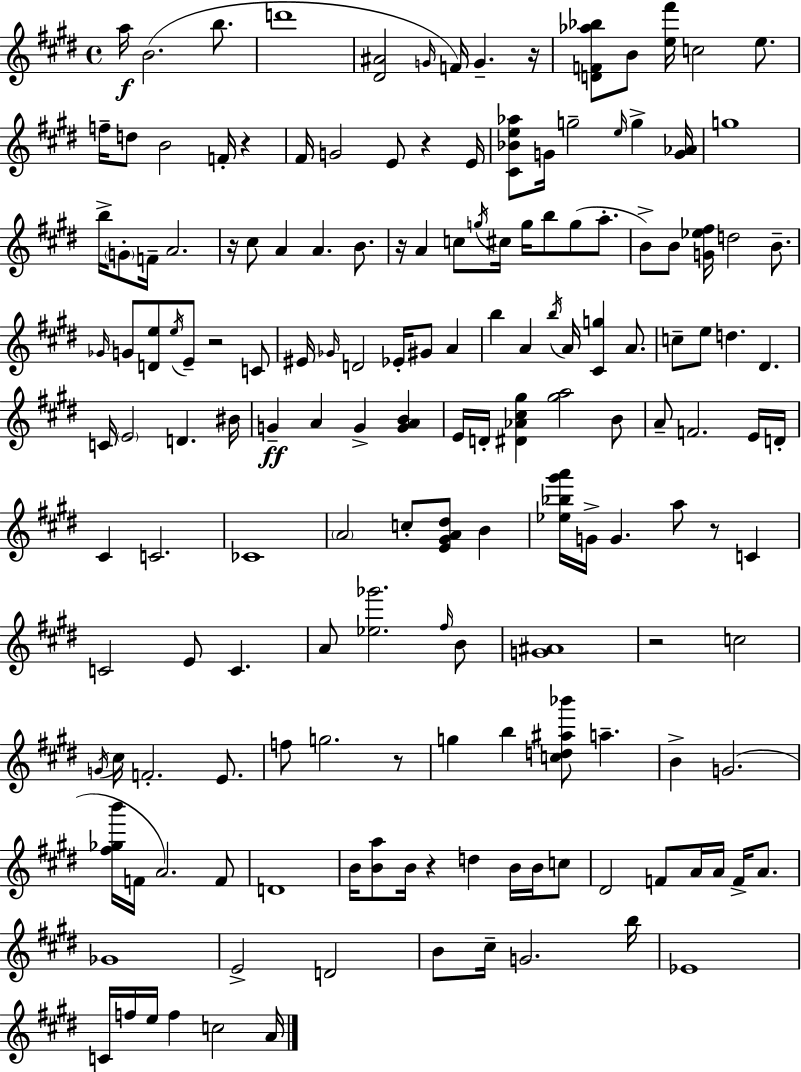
A5/s B4/h. B5/e. D6/w [D#4,A#4]/h {G4/s} F4/s G4/q. R/s [D4,F4,Ab5,Bb5]/e B4/e [E5,F#6]/s C5/h E5/e. F5/s D5/e B4/h F4/s R/q F#4/s G4/h E4/e R/q E4/s [C#4,Bb4,E5,Ab5]/e G4/s G5/h {E5/s} G5/q [G4,Ab4]/s G5/w B5/s G4/e F4/s A4/h. R/s C#5/e A4/q A4/q. B4/e. R/s A4/q C5/e {G5/s} C#5/s G5/s B5/e G5/e A5/e. B4/e B4/e [G4,Eb5,F#5]/s D5/h B4/e. {Gb4/s} G4/e [D4,E5]/e {E5/s} E4/e R/h C4/e E#4/s {Gb4/s} D4/h Eb4/s G#4/e A4/q B5/q A4/q {B5/s} A4/s [C#4,G5]/q A4/e. C5/e E5/e D5/q. D#4/q. C4/s E4/h D4/q. B#4/s G4/q A4/q G4/q [G4,A4,B4]/q E4/s D4/s [D#4,Ab4,C#5,G#5]/q [G#5,A5]/h B4/e A4/e F4/h. E4/s D4/s C#4/q C4/h. Cb4/w A4/h C5/e [E4,G#4,A4,D#5]/e B4/q [Eb5,Bb5,G#6,A6]/s G4/s G4/q. A5/e R/e C4/q C4/h E4/e C4/q. A4/e [Eb5,Gb6]/h. {F#5/s} B4/e [G4,A#4]/w R/h C5/h {G4/s} C#5/s F4/h. E4/e. F5/e G5/h. R/e G5/q B5/q [C5,D5,A#5,Bb6]/e A5/q. B4/q G4/h. [F#5,Gb5,B6]/s F4/s A4/h. F4/e D4/w B4/s [B4,A5]/e B4/s R/q D5/q B4/s B4/s C5/e D#4/h F4/e A4/s A4/s F4/s A4/e. Gb4/w E4/h D4/h B4/e C#5/s G4/h. B5/s Eb4/w C4/s F5/s E5/s F5/q C5/h A4/s